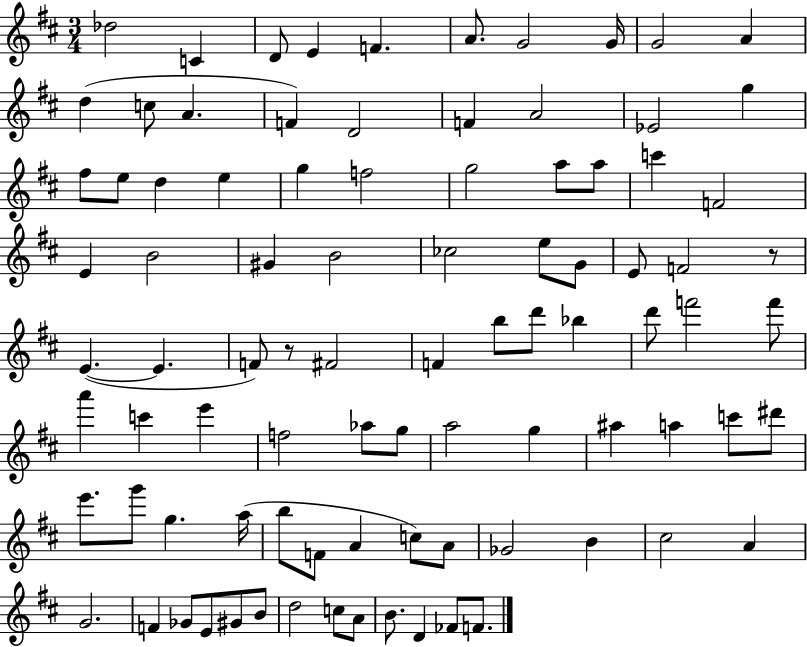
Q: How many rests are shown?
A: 2